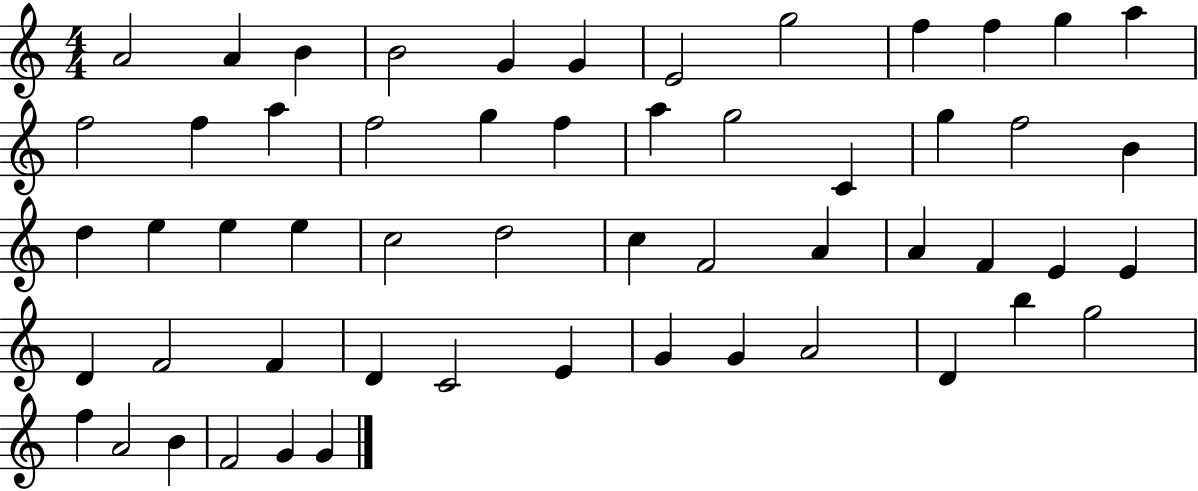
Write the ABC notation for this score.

X:1
T:
M:4/4
L:1/8
K:C
A4 A2 B2 | B4 G2 G2 | E4 g4 | f2 f2 g2 a2 |
f4 f2 a2 | f4 g2 f2 | a2 g4 C2 | g2 f4 B2 |
d2 e2 e2 e2 | c4 d4 | c2 F4 A2 | A2 F2 E2 E2 |
D2 F4 F2 | D2 C4 E2 | G2 G2 A4 | D2 b2 g4 |
f2 A4 B2 | F4 G2 G2 |]